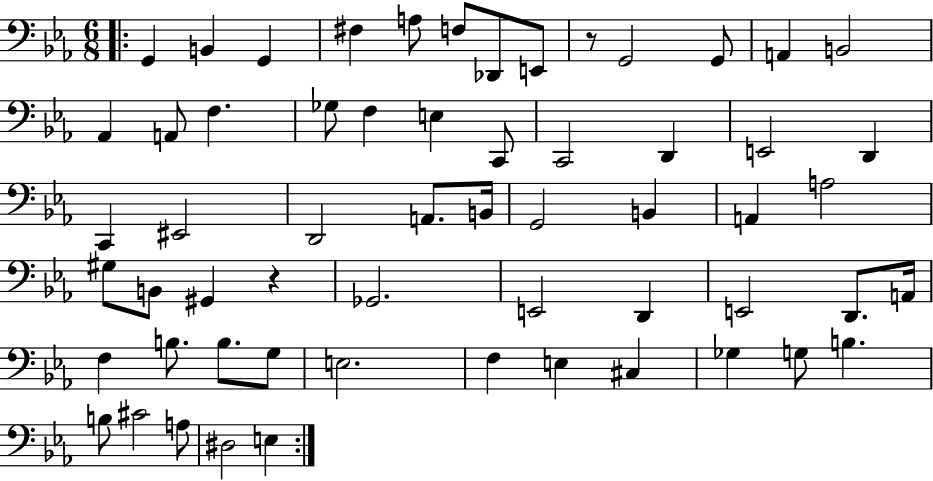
{
  \clef bass
  \numericTimeSignature
  \time 6/8
  \key ees \major
  \repeat volta 2 { \bar ".|:" g,4 b,4 g,4 | fis4 a8 f8 des,8 e,8 | r8 g,2 g,8 | a,4 b,2 | \break aes,4 a,8 f4. | ges8 f4 e4 c,8 | c,2 d,4 | e,2 d,4 | \break c,4 eis,2 | d,2 a,8. b,16 | g,2 b,4 | a,4 a2 | \break gis8 b,8 gis,4 r4 | ges,2. | e,2 d,4 | e,2 d,8. a,16 | \break f4 b8. b8. g8 | e2. | f4 e4 cis4 | ges4 g8 b4. | \break b8 cis'2 a8 | dis2 e4 | }
}